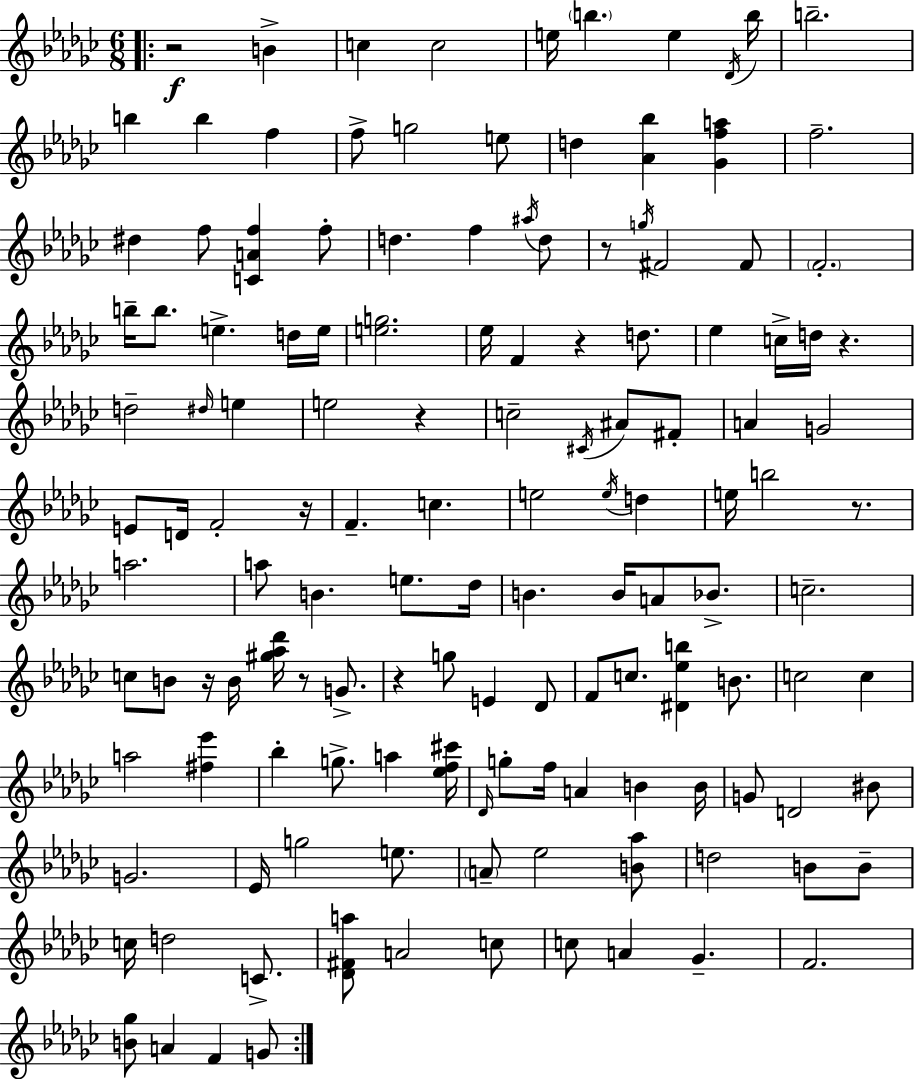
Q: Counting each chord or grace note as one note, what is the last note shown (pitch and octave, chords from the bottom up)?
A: G4